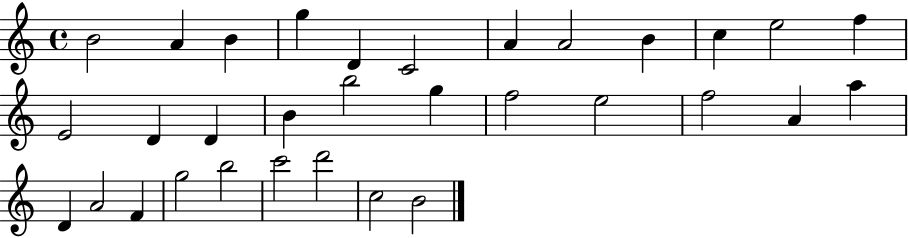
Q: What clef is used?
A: treble